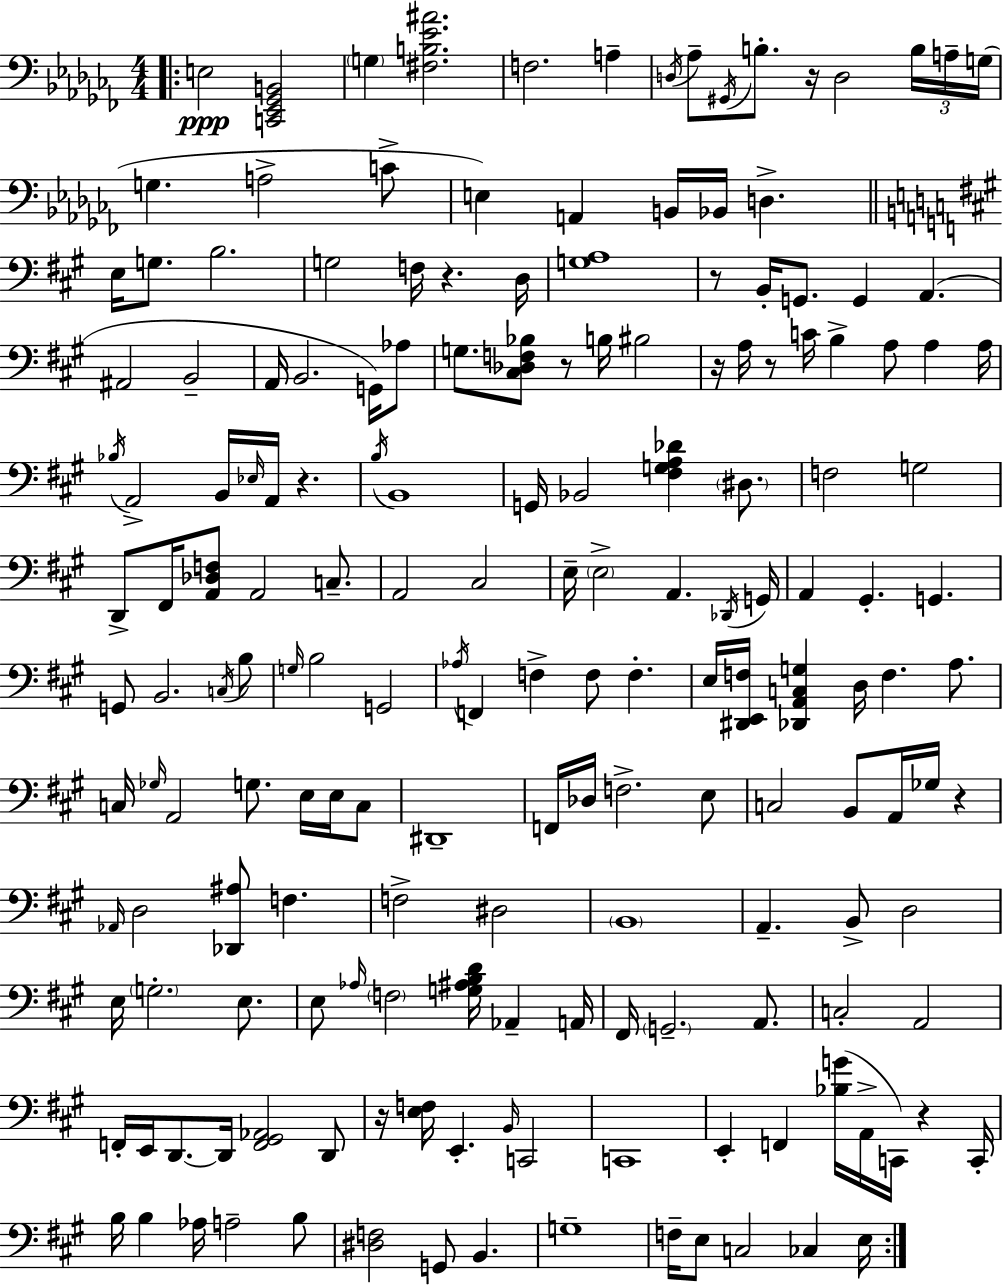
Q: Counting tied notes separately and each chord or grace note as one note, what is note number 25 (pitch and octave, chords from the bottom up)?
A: B3